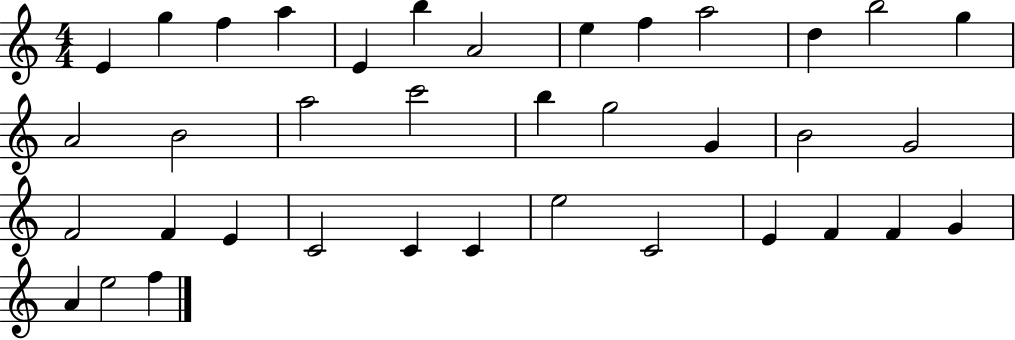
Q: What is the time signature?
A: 4/4